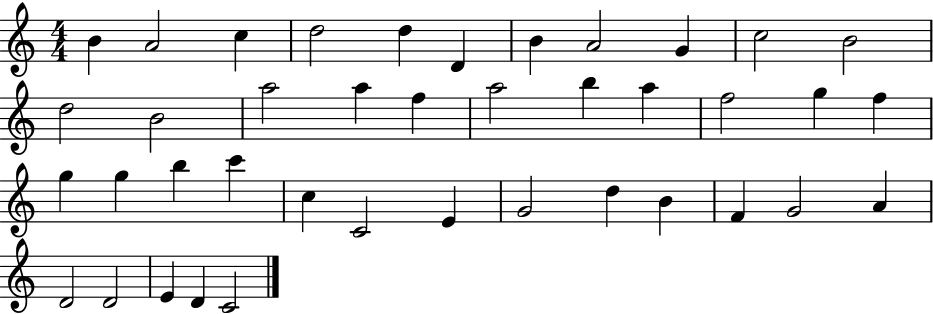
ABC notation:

X:1
T:
M:4/4
L:1/8
K:C
B2 A4 c2 | d4 d2 D2 | B2 A4 G2 | c4 B4 |
d4 B4 | a4 a2 f2 | a4 b2 a2 | f4 g2 f2 |
g2 g2 b2 c'2 | c2 C4 E2 | G4 d2 B2 | F2 G4 A2 |
D4 D4 | E2 D2 C4 |]